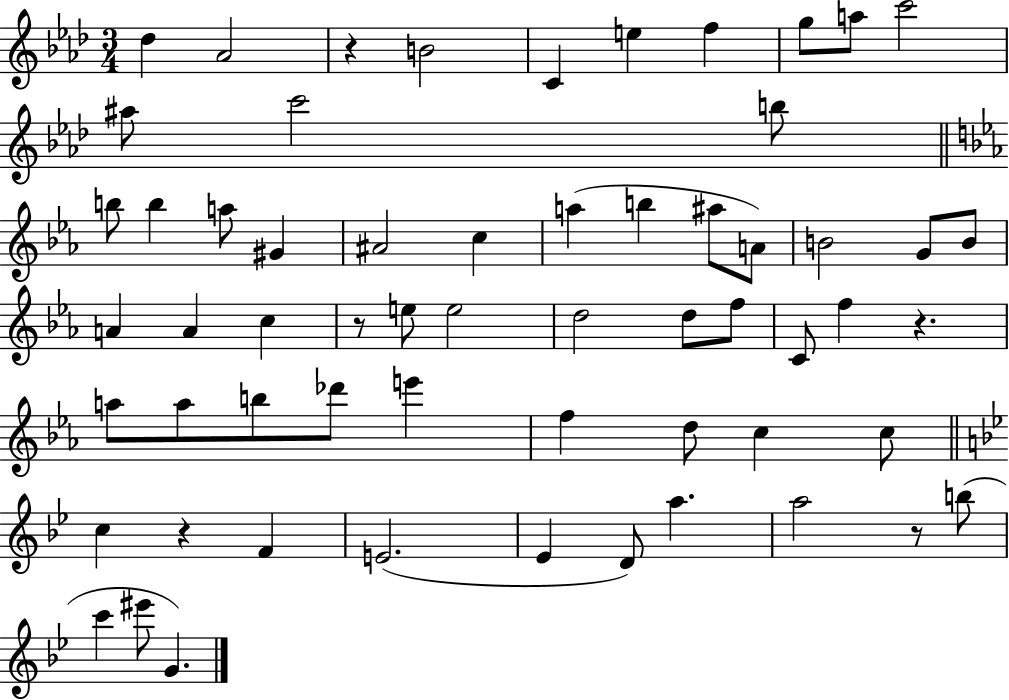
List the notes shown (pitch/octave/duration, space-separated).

Db5/q Ab4/h R/q B4/h C4/q E5/q F5/q G5/e A5/e C6/h A#5/e C6/h B5/e B5/e B5/q A5/e G#4/q A#4/h C5/q A5/q B5/q A#5/e A4/e B4/h G4/e B4/e A4/q A4/q C5/q R/e E5/e E5/h D5/h D5/e F5/e C4/e F5/q R/q. A5/e A5/e B5/e Db6/e E6/q F5/q D5/e C5/q C5/e C5/q R/q F4/q E4/h. Eb4/q D4/e A5/q. A5/h R/e B5/e C6/q E#6/e G4/q.